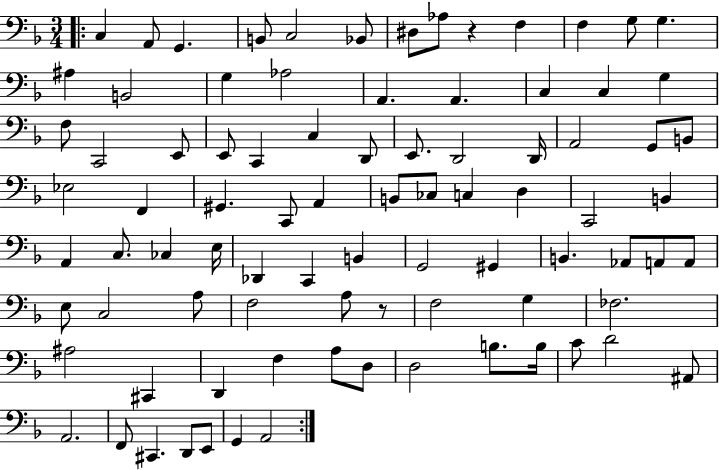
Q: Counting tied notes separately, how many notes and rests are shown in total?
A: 87